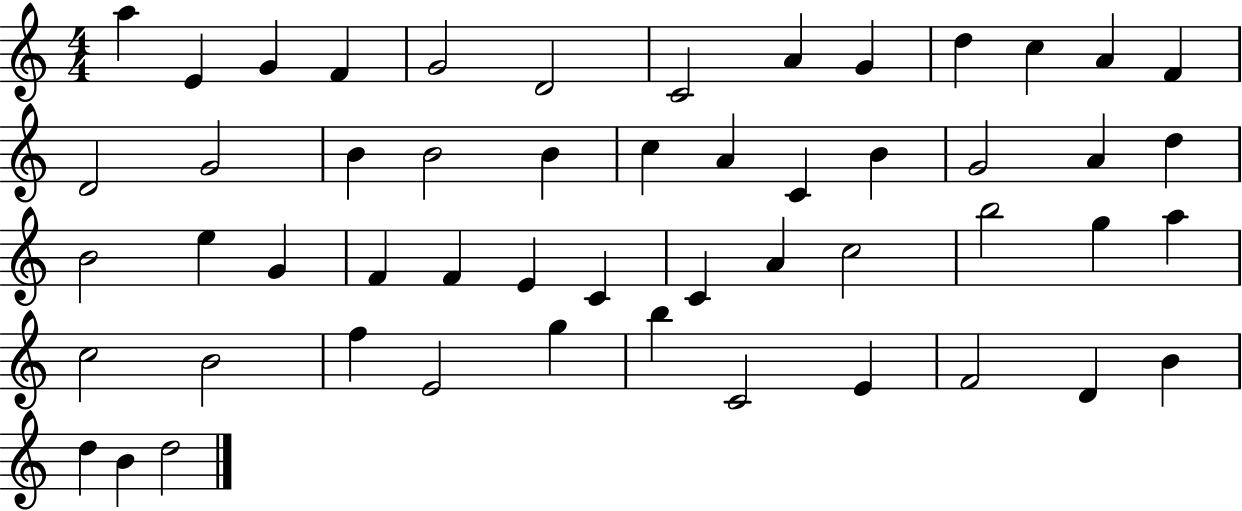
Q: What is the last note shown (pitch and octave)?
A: D5